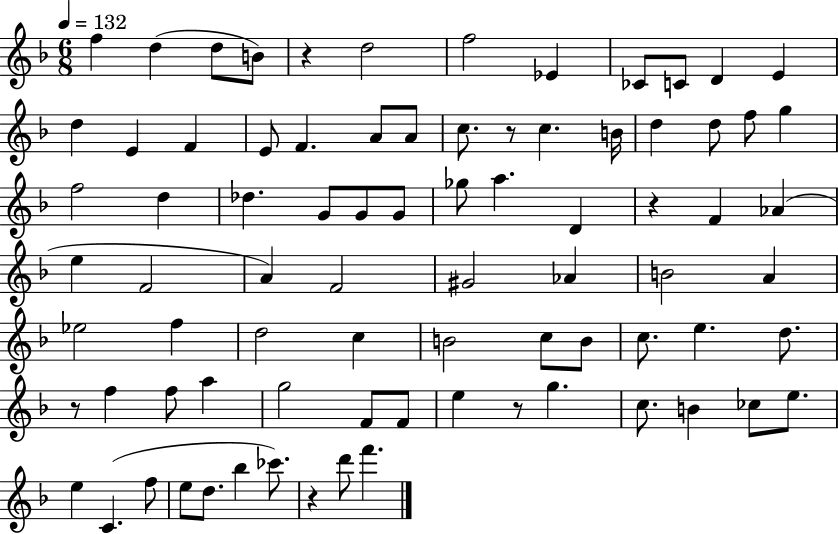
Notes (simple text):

F5/q D5/q D5/e B4/e R/q D5/h F5/h Eb4/q Cb4/e C4/e D4/q E4/q D5/q E4/q F4/q E4/e F4/q. A4/e A4/e C5/e. R/e C5/q. B4/s D5/q D5/e F5/e G5/q F5/h D5/q Db5/q. G4/e G4/e G4/e Gb5/e A5/q. D4/q R/q F4/q Ab4/q E5/q F4/h A4/q F4/h G#4/h Ab4/q B4/h A4/q Eb5/h F5/q D5/h C5/q B4/h C5/e B4/e C5/e. E5/q. D5/e. R/e F5/q F5/e A5/q G5/h F4/e F4/e E5/q R/e G5/q. C5/e. B4/q Cb5/e E5/e. E5/q C4/q. F5/e E5/e D5/e. Bb5/q Cb6/e. R/q D6/e F6/q.